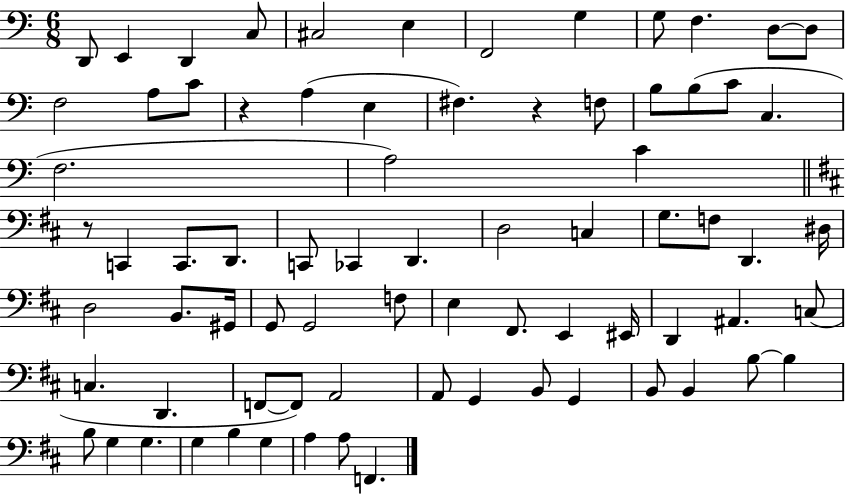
{
  \clef bass
  \numericTimeSignature
  \time 6/8
  \key c \major
  d,8 e,4 d,4 c8 | cis2 e4 | f,2 g4 | g8 f4. d8~ d8 | \break f2 a8 c'8 | r4 a4( e4 | fis4.) r4 f8 | b8 b8( c'8 c4. | \break f2. | a2) c'4 | \bar "||" \break \key d \major r8 c,4 c,8. d,8. | c,8 ces,4 d,4. | d2 c4 | g8. f8 d,4. dis16 | \break d2 b,8. gis,16 | g,8 g,2 f8 | e4 fis,8. e,4 eis,16 | d,4 ais,4. c8( | \break c4. d,4. | f,8~ f,8) a,2 | a,8 g,4 b,8 g,4 | b,8 b,4 b8~ b4 | \break b8 g4 g4. | g4 b4 g4 | a4 a8 f,4. | \bar "|."
}